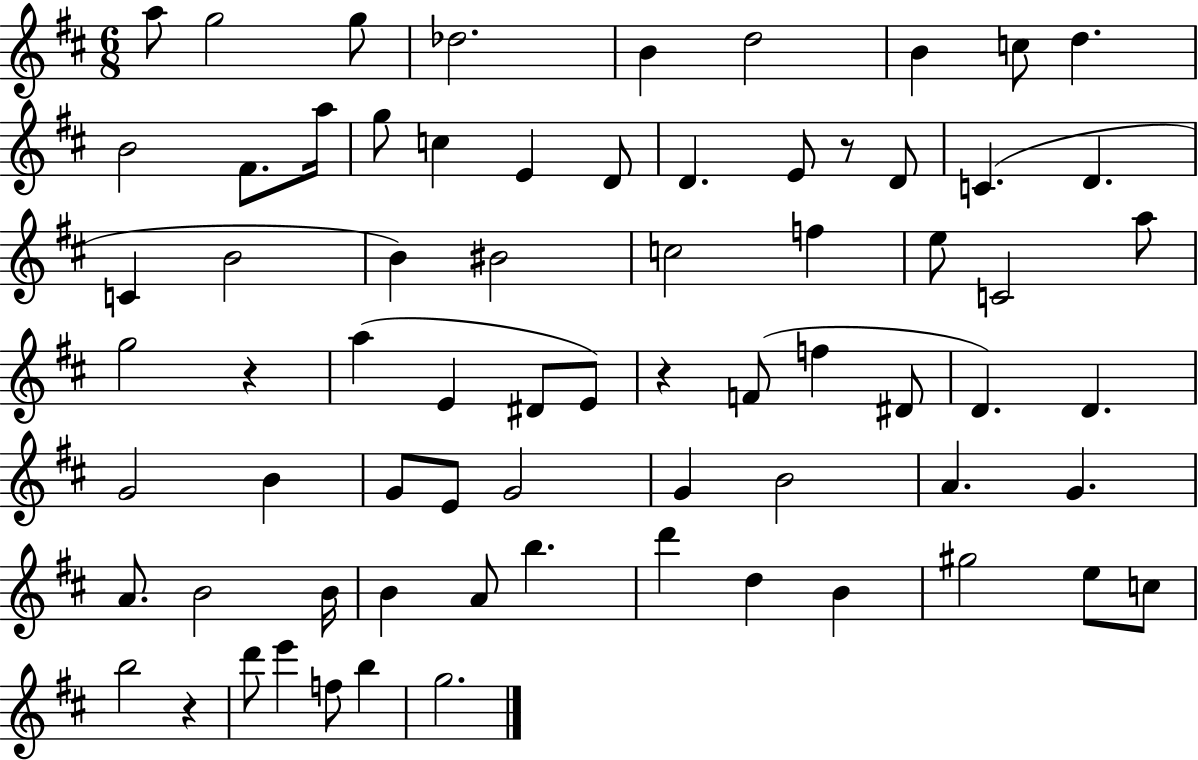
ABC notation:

X:1
T:
M:6/8
L:1/8
K:D
a g4 g | _d6 | B2 d4 | B2 =c d3 |
B4 F3/2 a/2 | g =c2 E2 D | D3 E z D | (=C3 D3 |
=C2 B4 | B2) ^B4 | =c4 =f2 | e =C4 a |
g4 z2 | (a2 E2 ^D E) | z2 (=F =f2 ^D | D3) D3 |
G4 B2 | G E G4 | G2 B4 | A3 G3 |
A3/2 B4 B/2 | B2 A b3 | d'2 d2 B2 | ^g4 e =c |
b4 z2 | d' e'2 =f b2 | g6 |]